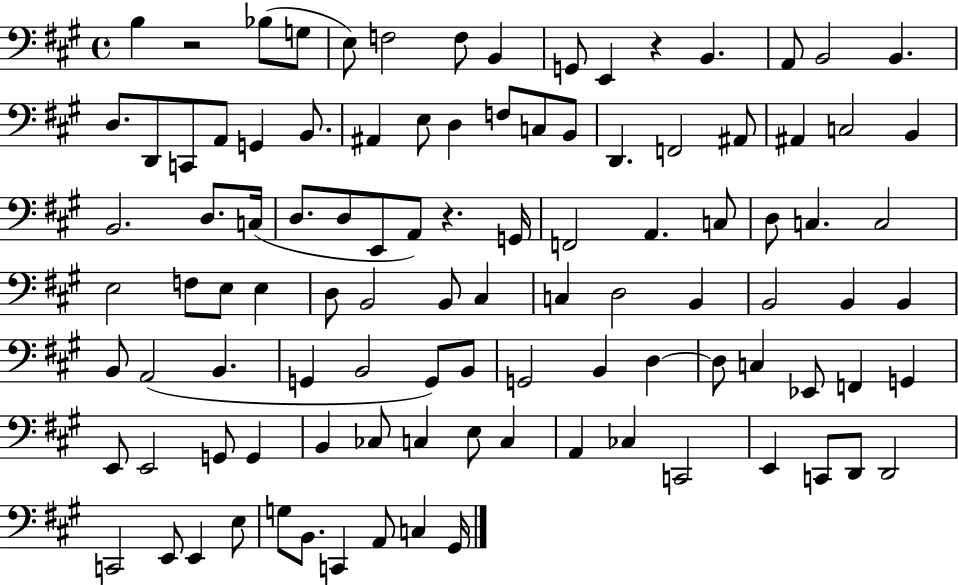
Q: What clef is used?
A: bass